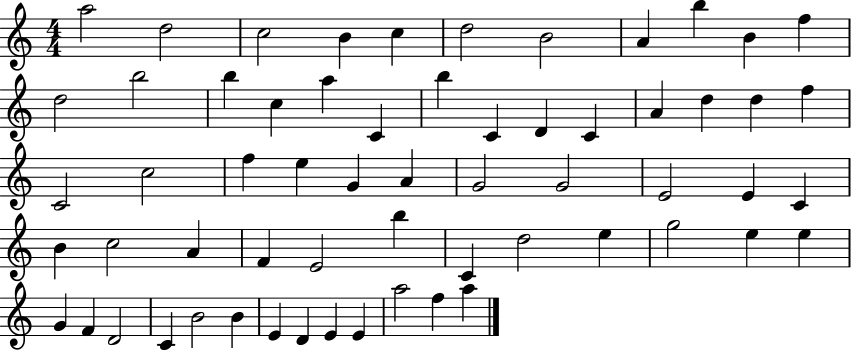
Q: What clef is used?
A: treble